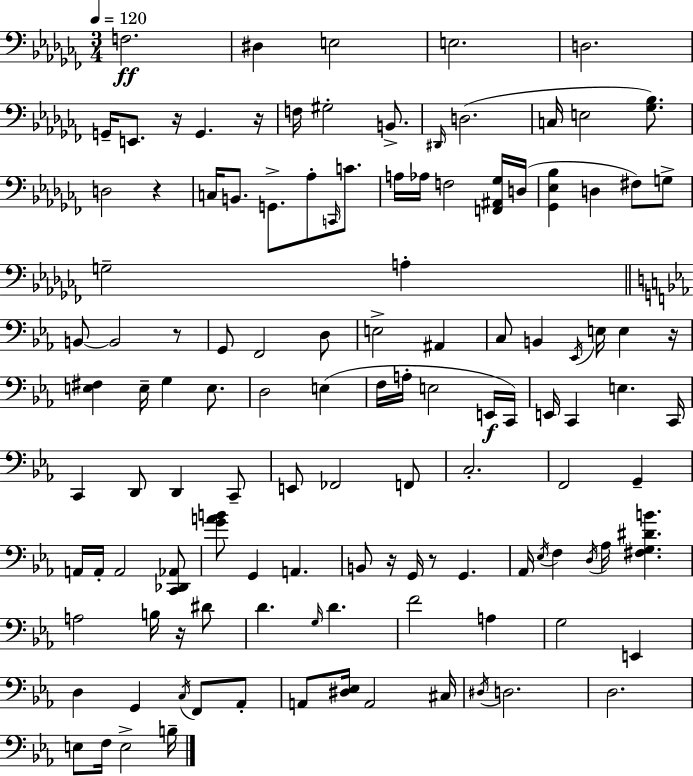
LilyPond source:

{
  \clef bass
  \numericTimeSignature
  \time 3/4
  \key aes \minor
  \tempo 4 = 120
  f2.\ff | dis4 e2 | e2. | d2. | \break g,16-- e,8. r16 g,4. r16 | f16 gis2-. b,8.-> | \grace { dis,16 }( d2. | c16 e2 <ges bes>8.) | \break d2 r4 | c16 b,8. g,8.-> aes8-. \grace { c,16 } c'8. | a16 aes16 f2 <f, ais, ges>16 d16( | <ges, ees bes>4 d4 fis8) g8-> | \break g2-- a4-. | \bar "||" \break \key c \minor b,8~ b,2 r8 | g,8 f,2 d8 | e2-> ais,4 | c8 b,4 \acciaccatura { ees,16 } e16 e4 r16 | \break <e fis>4 e16-- g4 e8. | d2 e4( | f16 a16-. e2 e,16\f c,16) | e,16 c,4 e4. c,16 | \break c,4 d,8 d,4 c,8-- | e,8 fes,2 f,8 | c2.-. | f,2 g,4-- | \break a,16 a,16-. a,2 <c, des, aes,>8 | <g' a' b'>8 g,4 a,4. | b,8 r16 g,16 r8 g,4. | aes,16 \acciaccatura { ees16 } f4 \acciaccatura { d16 } aes16 <fis g dis' b'>4. | \break a2 b16 r16 dis'8 | d'4. \grace { g16 } d'4. | f'2 a4 | g2 e,4 | \break d4 g,4 \acciaccatura { c16 } f,8 aes,8-. | a,8 <dis ees>16 a,2 cis16 | \acciaccatura { dis16 } d2. | d2. | \break e8 f16 e2-> b16-- | \bar "|."
}